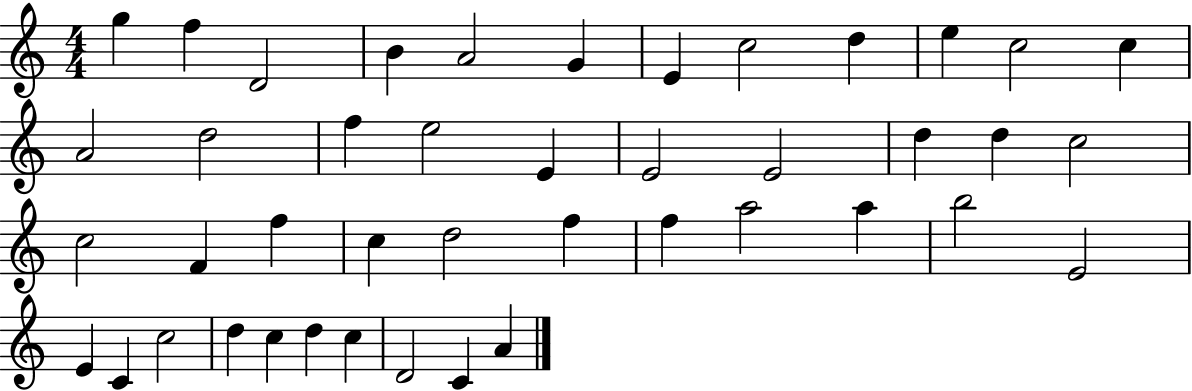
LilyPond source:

{
  \clef treble
  \numericTimeSignature
  \time 4/4
  \key c \major
  g''4 f''4 d'2 | b'4 a'2 g'4 | e'4 c''2 d''4 | e''4 c''2 c''4 | \break a'2 d''2 | f''4 e''2 e'4 | e'2 e'2 | d''4 d''4 c''2 | \break c''2 f'4 f''4 | c''4 d''2 f''4 | f''4 a''2 a''4 | b''2 e'2 | \break e'4 c'4 c''2 | d''4 c''4 d''4 c''4 | d'2 c'4 a'4 | \bar "|."
}